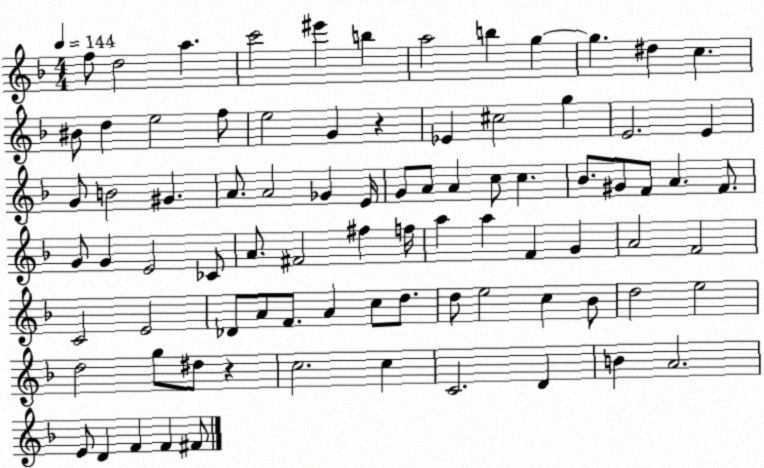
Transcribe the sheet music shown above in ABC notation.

X:1
T:
M:4/4
L:1/8
Q:1/4=144
K:F
f d4 a3 | c'4 ^e'2 =b2 | a4 =b2 g2- | g3 ^d2 c3 |
^B d2 e4 f | e4 G2 z2 | _E2 ^c4 g2 | E6 E2 |
G =B4 ^G3 | A3/2 A4 _G2 E/2 | G A A2 c c3 | B3/2 ^G F A3 F3/2 |
G G2 E4 _C | A3/2 ^F4 ^f2 =f/2 | a2 a2 F2 G2 | A4 F4 |
C4 E4 | _D A F3/2 A2 c =d3/2 | d e4 c2 B | d4 e4 |
d4 g ^d z2 | c6 c2 | C6 D2 | =B2 A6 |
E D2 F2 F2 ^F |]